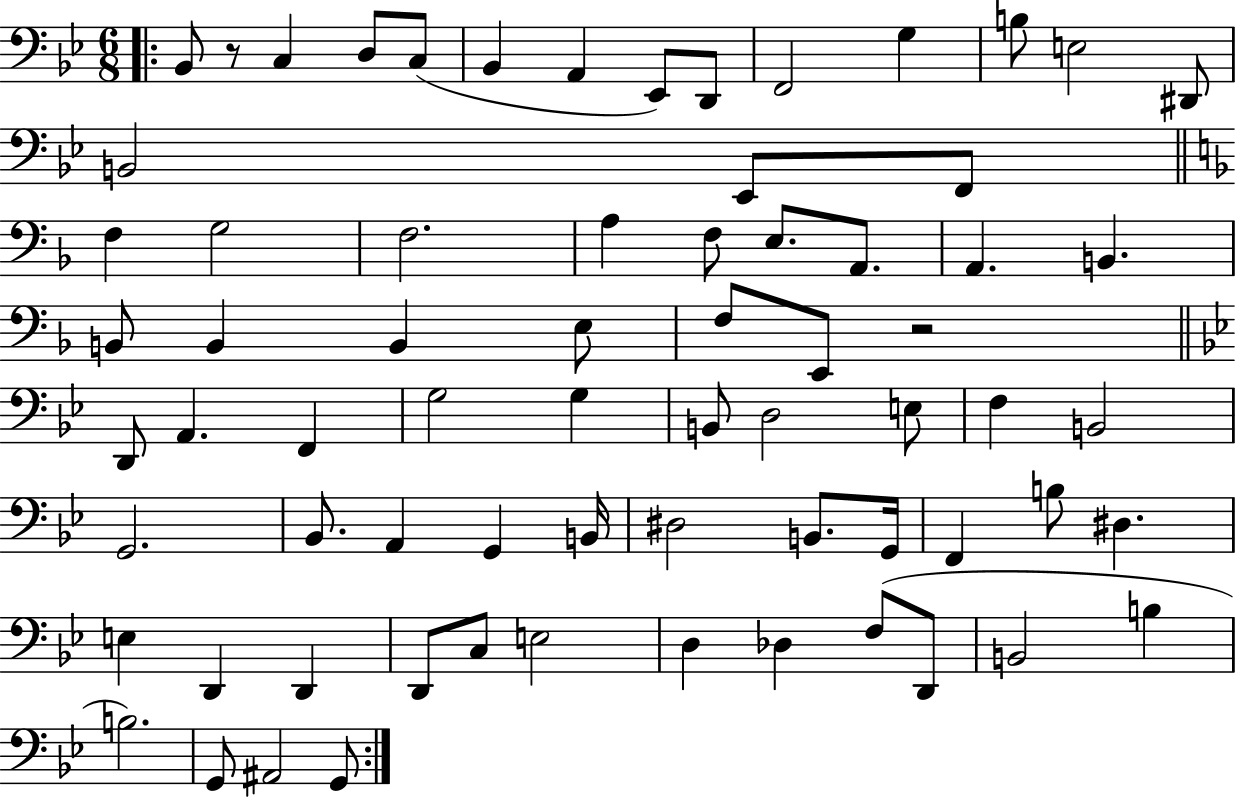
X:1
T:
M:6/8
L:1/8
K:Bb clef=bass
|: B,, z C,2 D, (C, | B,,2 A,,2 E,,) D,, | F,,4 G,2 | =B, =E,4 ^D,, |
=B,,4 E,, F,, ||
K:F clef=bass
F,2 G,4 | F,6 | A,2 F, E,3/2 A,,3/2 | A,,3 =B,,3 |
=B,, =B,,2 =B,,2 E, | F, E,, z4 ||
K:Bb clef=bass
D,, A,,3 F,,2 | G,4 G,2 | =B,, D,4 =E, | F,2 =B,,4 |
G,,6 | B,,3/2 A,,2 G,,2 =B,,/2 | ^D,4 =B,,3/2 G,,/2 | F,,2 =B, ^D,3 |
=E,2 D,,2 D,,2 | D,, C, =E,4 | D,2 _D,2 (F, =D,, | =B,,4 =B,2 |
=B,6) | G,, ^A,,4 G,, :|